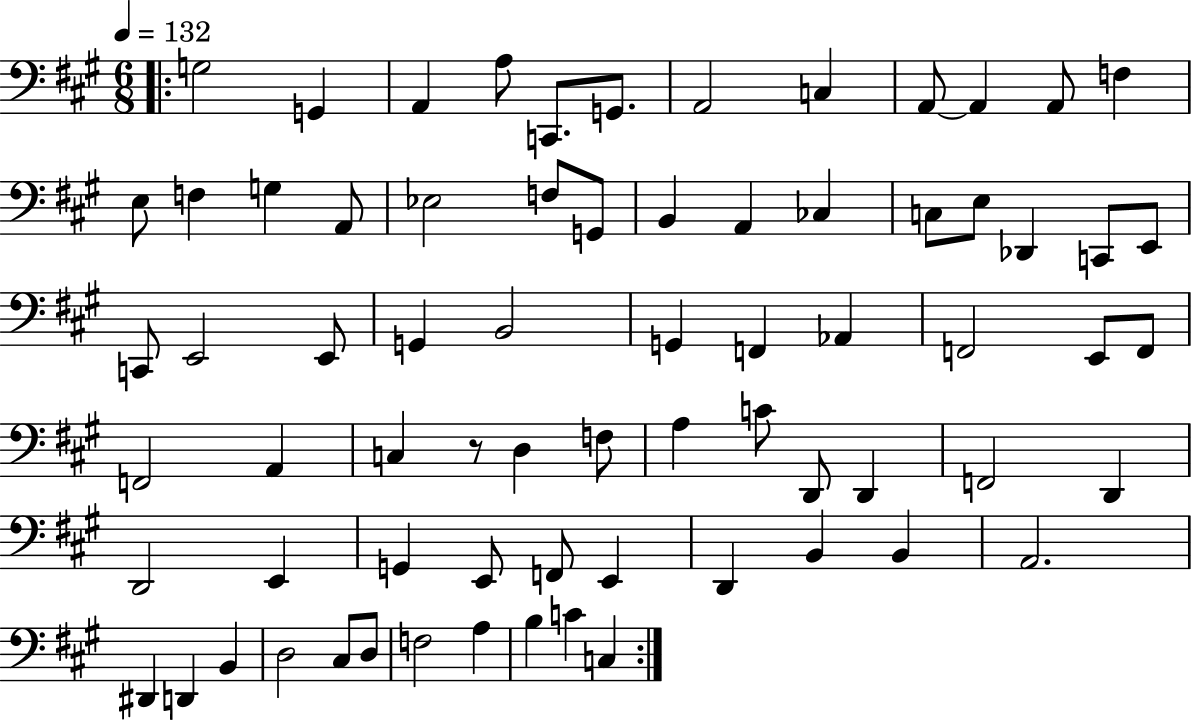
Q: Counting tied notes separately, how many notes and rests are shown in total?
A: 71